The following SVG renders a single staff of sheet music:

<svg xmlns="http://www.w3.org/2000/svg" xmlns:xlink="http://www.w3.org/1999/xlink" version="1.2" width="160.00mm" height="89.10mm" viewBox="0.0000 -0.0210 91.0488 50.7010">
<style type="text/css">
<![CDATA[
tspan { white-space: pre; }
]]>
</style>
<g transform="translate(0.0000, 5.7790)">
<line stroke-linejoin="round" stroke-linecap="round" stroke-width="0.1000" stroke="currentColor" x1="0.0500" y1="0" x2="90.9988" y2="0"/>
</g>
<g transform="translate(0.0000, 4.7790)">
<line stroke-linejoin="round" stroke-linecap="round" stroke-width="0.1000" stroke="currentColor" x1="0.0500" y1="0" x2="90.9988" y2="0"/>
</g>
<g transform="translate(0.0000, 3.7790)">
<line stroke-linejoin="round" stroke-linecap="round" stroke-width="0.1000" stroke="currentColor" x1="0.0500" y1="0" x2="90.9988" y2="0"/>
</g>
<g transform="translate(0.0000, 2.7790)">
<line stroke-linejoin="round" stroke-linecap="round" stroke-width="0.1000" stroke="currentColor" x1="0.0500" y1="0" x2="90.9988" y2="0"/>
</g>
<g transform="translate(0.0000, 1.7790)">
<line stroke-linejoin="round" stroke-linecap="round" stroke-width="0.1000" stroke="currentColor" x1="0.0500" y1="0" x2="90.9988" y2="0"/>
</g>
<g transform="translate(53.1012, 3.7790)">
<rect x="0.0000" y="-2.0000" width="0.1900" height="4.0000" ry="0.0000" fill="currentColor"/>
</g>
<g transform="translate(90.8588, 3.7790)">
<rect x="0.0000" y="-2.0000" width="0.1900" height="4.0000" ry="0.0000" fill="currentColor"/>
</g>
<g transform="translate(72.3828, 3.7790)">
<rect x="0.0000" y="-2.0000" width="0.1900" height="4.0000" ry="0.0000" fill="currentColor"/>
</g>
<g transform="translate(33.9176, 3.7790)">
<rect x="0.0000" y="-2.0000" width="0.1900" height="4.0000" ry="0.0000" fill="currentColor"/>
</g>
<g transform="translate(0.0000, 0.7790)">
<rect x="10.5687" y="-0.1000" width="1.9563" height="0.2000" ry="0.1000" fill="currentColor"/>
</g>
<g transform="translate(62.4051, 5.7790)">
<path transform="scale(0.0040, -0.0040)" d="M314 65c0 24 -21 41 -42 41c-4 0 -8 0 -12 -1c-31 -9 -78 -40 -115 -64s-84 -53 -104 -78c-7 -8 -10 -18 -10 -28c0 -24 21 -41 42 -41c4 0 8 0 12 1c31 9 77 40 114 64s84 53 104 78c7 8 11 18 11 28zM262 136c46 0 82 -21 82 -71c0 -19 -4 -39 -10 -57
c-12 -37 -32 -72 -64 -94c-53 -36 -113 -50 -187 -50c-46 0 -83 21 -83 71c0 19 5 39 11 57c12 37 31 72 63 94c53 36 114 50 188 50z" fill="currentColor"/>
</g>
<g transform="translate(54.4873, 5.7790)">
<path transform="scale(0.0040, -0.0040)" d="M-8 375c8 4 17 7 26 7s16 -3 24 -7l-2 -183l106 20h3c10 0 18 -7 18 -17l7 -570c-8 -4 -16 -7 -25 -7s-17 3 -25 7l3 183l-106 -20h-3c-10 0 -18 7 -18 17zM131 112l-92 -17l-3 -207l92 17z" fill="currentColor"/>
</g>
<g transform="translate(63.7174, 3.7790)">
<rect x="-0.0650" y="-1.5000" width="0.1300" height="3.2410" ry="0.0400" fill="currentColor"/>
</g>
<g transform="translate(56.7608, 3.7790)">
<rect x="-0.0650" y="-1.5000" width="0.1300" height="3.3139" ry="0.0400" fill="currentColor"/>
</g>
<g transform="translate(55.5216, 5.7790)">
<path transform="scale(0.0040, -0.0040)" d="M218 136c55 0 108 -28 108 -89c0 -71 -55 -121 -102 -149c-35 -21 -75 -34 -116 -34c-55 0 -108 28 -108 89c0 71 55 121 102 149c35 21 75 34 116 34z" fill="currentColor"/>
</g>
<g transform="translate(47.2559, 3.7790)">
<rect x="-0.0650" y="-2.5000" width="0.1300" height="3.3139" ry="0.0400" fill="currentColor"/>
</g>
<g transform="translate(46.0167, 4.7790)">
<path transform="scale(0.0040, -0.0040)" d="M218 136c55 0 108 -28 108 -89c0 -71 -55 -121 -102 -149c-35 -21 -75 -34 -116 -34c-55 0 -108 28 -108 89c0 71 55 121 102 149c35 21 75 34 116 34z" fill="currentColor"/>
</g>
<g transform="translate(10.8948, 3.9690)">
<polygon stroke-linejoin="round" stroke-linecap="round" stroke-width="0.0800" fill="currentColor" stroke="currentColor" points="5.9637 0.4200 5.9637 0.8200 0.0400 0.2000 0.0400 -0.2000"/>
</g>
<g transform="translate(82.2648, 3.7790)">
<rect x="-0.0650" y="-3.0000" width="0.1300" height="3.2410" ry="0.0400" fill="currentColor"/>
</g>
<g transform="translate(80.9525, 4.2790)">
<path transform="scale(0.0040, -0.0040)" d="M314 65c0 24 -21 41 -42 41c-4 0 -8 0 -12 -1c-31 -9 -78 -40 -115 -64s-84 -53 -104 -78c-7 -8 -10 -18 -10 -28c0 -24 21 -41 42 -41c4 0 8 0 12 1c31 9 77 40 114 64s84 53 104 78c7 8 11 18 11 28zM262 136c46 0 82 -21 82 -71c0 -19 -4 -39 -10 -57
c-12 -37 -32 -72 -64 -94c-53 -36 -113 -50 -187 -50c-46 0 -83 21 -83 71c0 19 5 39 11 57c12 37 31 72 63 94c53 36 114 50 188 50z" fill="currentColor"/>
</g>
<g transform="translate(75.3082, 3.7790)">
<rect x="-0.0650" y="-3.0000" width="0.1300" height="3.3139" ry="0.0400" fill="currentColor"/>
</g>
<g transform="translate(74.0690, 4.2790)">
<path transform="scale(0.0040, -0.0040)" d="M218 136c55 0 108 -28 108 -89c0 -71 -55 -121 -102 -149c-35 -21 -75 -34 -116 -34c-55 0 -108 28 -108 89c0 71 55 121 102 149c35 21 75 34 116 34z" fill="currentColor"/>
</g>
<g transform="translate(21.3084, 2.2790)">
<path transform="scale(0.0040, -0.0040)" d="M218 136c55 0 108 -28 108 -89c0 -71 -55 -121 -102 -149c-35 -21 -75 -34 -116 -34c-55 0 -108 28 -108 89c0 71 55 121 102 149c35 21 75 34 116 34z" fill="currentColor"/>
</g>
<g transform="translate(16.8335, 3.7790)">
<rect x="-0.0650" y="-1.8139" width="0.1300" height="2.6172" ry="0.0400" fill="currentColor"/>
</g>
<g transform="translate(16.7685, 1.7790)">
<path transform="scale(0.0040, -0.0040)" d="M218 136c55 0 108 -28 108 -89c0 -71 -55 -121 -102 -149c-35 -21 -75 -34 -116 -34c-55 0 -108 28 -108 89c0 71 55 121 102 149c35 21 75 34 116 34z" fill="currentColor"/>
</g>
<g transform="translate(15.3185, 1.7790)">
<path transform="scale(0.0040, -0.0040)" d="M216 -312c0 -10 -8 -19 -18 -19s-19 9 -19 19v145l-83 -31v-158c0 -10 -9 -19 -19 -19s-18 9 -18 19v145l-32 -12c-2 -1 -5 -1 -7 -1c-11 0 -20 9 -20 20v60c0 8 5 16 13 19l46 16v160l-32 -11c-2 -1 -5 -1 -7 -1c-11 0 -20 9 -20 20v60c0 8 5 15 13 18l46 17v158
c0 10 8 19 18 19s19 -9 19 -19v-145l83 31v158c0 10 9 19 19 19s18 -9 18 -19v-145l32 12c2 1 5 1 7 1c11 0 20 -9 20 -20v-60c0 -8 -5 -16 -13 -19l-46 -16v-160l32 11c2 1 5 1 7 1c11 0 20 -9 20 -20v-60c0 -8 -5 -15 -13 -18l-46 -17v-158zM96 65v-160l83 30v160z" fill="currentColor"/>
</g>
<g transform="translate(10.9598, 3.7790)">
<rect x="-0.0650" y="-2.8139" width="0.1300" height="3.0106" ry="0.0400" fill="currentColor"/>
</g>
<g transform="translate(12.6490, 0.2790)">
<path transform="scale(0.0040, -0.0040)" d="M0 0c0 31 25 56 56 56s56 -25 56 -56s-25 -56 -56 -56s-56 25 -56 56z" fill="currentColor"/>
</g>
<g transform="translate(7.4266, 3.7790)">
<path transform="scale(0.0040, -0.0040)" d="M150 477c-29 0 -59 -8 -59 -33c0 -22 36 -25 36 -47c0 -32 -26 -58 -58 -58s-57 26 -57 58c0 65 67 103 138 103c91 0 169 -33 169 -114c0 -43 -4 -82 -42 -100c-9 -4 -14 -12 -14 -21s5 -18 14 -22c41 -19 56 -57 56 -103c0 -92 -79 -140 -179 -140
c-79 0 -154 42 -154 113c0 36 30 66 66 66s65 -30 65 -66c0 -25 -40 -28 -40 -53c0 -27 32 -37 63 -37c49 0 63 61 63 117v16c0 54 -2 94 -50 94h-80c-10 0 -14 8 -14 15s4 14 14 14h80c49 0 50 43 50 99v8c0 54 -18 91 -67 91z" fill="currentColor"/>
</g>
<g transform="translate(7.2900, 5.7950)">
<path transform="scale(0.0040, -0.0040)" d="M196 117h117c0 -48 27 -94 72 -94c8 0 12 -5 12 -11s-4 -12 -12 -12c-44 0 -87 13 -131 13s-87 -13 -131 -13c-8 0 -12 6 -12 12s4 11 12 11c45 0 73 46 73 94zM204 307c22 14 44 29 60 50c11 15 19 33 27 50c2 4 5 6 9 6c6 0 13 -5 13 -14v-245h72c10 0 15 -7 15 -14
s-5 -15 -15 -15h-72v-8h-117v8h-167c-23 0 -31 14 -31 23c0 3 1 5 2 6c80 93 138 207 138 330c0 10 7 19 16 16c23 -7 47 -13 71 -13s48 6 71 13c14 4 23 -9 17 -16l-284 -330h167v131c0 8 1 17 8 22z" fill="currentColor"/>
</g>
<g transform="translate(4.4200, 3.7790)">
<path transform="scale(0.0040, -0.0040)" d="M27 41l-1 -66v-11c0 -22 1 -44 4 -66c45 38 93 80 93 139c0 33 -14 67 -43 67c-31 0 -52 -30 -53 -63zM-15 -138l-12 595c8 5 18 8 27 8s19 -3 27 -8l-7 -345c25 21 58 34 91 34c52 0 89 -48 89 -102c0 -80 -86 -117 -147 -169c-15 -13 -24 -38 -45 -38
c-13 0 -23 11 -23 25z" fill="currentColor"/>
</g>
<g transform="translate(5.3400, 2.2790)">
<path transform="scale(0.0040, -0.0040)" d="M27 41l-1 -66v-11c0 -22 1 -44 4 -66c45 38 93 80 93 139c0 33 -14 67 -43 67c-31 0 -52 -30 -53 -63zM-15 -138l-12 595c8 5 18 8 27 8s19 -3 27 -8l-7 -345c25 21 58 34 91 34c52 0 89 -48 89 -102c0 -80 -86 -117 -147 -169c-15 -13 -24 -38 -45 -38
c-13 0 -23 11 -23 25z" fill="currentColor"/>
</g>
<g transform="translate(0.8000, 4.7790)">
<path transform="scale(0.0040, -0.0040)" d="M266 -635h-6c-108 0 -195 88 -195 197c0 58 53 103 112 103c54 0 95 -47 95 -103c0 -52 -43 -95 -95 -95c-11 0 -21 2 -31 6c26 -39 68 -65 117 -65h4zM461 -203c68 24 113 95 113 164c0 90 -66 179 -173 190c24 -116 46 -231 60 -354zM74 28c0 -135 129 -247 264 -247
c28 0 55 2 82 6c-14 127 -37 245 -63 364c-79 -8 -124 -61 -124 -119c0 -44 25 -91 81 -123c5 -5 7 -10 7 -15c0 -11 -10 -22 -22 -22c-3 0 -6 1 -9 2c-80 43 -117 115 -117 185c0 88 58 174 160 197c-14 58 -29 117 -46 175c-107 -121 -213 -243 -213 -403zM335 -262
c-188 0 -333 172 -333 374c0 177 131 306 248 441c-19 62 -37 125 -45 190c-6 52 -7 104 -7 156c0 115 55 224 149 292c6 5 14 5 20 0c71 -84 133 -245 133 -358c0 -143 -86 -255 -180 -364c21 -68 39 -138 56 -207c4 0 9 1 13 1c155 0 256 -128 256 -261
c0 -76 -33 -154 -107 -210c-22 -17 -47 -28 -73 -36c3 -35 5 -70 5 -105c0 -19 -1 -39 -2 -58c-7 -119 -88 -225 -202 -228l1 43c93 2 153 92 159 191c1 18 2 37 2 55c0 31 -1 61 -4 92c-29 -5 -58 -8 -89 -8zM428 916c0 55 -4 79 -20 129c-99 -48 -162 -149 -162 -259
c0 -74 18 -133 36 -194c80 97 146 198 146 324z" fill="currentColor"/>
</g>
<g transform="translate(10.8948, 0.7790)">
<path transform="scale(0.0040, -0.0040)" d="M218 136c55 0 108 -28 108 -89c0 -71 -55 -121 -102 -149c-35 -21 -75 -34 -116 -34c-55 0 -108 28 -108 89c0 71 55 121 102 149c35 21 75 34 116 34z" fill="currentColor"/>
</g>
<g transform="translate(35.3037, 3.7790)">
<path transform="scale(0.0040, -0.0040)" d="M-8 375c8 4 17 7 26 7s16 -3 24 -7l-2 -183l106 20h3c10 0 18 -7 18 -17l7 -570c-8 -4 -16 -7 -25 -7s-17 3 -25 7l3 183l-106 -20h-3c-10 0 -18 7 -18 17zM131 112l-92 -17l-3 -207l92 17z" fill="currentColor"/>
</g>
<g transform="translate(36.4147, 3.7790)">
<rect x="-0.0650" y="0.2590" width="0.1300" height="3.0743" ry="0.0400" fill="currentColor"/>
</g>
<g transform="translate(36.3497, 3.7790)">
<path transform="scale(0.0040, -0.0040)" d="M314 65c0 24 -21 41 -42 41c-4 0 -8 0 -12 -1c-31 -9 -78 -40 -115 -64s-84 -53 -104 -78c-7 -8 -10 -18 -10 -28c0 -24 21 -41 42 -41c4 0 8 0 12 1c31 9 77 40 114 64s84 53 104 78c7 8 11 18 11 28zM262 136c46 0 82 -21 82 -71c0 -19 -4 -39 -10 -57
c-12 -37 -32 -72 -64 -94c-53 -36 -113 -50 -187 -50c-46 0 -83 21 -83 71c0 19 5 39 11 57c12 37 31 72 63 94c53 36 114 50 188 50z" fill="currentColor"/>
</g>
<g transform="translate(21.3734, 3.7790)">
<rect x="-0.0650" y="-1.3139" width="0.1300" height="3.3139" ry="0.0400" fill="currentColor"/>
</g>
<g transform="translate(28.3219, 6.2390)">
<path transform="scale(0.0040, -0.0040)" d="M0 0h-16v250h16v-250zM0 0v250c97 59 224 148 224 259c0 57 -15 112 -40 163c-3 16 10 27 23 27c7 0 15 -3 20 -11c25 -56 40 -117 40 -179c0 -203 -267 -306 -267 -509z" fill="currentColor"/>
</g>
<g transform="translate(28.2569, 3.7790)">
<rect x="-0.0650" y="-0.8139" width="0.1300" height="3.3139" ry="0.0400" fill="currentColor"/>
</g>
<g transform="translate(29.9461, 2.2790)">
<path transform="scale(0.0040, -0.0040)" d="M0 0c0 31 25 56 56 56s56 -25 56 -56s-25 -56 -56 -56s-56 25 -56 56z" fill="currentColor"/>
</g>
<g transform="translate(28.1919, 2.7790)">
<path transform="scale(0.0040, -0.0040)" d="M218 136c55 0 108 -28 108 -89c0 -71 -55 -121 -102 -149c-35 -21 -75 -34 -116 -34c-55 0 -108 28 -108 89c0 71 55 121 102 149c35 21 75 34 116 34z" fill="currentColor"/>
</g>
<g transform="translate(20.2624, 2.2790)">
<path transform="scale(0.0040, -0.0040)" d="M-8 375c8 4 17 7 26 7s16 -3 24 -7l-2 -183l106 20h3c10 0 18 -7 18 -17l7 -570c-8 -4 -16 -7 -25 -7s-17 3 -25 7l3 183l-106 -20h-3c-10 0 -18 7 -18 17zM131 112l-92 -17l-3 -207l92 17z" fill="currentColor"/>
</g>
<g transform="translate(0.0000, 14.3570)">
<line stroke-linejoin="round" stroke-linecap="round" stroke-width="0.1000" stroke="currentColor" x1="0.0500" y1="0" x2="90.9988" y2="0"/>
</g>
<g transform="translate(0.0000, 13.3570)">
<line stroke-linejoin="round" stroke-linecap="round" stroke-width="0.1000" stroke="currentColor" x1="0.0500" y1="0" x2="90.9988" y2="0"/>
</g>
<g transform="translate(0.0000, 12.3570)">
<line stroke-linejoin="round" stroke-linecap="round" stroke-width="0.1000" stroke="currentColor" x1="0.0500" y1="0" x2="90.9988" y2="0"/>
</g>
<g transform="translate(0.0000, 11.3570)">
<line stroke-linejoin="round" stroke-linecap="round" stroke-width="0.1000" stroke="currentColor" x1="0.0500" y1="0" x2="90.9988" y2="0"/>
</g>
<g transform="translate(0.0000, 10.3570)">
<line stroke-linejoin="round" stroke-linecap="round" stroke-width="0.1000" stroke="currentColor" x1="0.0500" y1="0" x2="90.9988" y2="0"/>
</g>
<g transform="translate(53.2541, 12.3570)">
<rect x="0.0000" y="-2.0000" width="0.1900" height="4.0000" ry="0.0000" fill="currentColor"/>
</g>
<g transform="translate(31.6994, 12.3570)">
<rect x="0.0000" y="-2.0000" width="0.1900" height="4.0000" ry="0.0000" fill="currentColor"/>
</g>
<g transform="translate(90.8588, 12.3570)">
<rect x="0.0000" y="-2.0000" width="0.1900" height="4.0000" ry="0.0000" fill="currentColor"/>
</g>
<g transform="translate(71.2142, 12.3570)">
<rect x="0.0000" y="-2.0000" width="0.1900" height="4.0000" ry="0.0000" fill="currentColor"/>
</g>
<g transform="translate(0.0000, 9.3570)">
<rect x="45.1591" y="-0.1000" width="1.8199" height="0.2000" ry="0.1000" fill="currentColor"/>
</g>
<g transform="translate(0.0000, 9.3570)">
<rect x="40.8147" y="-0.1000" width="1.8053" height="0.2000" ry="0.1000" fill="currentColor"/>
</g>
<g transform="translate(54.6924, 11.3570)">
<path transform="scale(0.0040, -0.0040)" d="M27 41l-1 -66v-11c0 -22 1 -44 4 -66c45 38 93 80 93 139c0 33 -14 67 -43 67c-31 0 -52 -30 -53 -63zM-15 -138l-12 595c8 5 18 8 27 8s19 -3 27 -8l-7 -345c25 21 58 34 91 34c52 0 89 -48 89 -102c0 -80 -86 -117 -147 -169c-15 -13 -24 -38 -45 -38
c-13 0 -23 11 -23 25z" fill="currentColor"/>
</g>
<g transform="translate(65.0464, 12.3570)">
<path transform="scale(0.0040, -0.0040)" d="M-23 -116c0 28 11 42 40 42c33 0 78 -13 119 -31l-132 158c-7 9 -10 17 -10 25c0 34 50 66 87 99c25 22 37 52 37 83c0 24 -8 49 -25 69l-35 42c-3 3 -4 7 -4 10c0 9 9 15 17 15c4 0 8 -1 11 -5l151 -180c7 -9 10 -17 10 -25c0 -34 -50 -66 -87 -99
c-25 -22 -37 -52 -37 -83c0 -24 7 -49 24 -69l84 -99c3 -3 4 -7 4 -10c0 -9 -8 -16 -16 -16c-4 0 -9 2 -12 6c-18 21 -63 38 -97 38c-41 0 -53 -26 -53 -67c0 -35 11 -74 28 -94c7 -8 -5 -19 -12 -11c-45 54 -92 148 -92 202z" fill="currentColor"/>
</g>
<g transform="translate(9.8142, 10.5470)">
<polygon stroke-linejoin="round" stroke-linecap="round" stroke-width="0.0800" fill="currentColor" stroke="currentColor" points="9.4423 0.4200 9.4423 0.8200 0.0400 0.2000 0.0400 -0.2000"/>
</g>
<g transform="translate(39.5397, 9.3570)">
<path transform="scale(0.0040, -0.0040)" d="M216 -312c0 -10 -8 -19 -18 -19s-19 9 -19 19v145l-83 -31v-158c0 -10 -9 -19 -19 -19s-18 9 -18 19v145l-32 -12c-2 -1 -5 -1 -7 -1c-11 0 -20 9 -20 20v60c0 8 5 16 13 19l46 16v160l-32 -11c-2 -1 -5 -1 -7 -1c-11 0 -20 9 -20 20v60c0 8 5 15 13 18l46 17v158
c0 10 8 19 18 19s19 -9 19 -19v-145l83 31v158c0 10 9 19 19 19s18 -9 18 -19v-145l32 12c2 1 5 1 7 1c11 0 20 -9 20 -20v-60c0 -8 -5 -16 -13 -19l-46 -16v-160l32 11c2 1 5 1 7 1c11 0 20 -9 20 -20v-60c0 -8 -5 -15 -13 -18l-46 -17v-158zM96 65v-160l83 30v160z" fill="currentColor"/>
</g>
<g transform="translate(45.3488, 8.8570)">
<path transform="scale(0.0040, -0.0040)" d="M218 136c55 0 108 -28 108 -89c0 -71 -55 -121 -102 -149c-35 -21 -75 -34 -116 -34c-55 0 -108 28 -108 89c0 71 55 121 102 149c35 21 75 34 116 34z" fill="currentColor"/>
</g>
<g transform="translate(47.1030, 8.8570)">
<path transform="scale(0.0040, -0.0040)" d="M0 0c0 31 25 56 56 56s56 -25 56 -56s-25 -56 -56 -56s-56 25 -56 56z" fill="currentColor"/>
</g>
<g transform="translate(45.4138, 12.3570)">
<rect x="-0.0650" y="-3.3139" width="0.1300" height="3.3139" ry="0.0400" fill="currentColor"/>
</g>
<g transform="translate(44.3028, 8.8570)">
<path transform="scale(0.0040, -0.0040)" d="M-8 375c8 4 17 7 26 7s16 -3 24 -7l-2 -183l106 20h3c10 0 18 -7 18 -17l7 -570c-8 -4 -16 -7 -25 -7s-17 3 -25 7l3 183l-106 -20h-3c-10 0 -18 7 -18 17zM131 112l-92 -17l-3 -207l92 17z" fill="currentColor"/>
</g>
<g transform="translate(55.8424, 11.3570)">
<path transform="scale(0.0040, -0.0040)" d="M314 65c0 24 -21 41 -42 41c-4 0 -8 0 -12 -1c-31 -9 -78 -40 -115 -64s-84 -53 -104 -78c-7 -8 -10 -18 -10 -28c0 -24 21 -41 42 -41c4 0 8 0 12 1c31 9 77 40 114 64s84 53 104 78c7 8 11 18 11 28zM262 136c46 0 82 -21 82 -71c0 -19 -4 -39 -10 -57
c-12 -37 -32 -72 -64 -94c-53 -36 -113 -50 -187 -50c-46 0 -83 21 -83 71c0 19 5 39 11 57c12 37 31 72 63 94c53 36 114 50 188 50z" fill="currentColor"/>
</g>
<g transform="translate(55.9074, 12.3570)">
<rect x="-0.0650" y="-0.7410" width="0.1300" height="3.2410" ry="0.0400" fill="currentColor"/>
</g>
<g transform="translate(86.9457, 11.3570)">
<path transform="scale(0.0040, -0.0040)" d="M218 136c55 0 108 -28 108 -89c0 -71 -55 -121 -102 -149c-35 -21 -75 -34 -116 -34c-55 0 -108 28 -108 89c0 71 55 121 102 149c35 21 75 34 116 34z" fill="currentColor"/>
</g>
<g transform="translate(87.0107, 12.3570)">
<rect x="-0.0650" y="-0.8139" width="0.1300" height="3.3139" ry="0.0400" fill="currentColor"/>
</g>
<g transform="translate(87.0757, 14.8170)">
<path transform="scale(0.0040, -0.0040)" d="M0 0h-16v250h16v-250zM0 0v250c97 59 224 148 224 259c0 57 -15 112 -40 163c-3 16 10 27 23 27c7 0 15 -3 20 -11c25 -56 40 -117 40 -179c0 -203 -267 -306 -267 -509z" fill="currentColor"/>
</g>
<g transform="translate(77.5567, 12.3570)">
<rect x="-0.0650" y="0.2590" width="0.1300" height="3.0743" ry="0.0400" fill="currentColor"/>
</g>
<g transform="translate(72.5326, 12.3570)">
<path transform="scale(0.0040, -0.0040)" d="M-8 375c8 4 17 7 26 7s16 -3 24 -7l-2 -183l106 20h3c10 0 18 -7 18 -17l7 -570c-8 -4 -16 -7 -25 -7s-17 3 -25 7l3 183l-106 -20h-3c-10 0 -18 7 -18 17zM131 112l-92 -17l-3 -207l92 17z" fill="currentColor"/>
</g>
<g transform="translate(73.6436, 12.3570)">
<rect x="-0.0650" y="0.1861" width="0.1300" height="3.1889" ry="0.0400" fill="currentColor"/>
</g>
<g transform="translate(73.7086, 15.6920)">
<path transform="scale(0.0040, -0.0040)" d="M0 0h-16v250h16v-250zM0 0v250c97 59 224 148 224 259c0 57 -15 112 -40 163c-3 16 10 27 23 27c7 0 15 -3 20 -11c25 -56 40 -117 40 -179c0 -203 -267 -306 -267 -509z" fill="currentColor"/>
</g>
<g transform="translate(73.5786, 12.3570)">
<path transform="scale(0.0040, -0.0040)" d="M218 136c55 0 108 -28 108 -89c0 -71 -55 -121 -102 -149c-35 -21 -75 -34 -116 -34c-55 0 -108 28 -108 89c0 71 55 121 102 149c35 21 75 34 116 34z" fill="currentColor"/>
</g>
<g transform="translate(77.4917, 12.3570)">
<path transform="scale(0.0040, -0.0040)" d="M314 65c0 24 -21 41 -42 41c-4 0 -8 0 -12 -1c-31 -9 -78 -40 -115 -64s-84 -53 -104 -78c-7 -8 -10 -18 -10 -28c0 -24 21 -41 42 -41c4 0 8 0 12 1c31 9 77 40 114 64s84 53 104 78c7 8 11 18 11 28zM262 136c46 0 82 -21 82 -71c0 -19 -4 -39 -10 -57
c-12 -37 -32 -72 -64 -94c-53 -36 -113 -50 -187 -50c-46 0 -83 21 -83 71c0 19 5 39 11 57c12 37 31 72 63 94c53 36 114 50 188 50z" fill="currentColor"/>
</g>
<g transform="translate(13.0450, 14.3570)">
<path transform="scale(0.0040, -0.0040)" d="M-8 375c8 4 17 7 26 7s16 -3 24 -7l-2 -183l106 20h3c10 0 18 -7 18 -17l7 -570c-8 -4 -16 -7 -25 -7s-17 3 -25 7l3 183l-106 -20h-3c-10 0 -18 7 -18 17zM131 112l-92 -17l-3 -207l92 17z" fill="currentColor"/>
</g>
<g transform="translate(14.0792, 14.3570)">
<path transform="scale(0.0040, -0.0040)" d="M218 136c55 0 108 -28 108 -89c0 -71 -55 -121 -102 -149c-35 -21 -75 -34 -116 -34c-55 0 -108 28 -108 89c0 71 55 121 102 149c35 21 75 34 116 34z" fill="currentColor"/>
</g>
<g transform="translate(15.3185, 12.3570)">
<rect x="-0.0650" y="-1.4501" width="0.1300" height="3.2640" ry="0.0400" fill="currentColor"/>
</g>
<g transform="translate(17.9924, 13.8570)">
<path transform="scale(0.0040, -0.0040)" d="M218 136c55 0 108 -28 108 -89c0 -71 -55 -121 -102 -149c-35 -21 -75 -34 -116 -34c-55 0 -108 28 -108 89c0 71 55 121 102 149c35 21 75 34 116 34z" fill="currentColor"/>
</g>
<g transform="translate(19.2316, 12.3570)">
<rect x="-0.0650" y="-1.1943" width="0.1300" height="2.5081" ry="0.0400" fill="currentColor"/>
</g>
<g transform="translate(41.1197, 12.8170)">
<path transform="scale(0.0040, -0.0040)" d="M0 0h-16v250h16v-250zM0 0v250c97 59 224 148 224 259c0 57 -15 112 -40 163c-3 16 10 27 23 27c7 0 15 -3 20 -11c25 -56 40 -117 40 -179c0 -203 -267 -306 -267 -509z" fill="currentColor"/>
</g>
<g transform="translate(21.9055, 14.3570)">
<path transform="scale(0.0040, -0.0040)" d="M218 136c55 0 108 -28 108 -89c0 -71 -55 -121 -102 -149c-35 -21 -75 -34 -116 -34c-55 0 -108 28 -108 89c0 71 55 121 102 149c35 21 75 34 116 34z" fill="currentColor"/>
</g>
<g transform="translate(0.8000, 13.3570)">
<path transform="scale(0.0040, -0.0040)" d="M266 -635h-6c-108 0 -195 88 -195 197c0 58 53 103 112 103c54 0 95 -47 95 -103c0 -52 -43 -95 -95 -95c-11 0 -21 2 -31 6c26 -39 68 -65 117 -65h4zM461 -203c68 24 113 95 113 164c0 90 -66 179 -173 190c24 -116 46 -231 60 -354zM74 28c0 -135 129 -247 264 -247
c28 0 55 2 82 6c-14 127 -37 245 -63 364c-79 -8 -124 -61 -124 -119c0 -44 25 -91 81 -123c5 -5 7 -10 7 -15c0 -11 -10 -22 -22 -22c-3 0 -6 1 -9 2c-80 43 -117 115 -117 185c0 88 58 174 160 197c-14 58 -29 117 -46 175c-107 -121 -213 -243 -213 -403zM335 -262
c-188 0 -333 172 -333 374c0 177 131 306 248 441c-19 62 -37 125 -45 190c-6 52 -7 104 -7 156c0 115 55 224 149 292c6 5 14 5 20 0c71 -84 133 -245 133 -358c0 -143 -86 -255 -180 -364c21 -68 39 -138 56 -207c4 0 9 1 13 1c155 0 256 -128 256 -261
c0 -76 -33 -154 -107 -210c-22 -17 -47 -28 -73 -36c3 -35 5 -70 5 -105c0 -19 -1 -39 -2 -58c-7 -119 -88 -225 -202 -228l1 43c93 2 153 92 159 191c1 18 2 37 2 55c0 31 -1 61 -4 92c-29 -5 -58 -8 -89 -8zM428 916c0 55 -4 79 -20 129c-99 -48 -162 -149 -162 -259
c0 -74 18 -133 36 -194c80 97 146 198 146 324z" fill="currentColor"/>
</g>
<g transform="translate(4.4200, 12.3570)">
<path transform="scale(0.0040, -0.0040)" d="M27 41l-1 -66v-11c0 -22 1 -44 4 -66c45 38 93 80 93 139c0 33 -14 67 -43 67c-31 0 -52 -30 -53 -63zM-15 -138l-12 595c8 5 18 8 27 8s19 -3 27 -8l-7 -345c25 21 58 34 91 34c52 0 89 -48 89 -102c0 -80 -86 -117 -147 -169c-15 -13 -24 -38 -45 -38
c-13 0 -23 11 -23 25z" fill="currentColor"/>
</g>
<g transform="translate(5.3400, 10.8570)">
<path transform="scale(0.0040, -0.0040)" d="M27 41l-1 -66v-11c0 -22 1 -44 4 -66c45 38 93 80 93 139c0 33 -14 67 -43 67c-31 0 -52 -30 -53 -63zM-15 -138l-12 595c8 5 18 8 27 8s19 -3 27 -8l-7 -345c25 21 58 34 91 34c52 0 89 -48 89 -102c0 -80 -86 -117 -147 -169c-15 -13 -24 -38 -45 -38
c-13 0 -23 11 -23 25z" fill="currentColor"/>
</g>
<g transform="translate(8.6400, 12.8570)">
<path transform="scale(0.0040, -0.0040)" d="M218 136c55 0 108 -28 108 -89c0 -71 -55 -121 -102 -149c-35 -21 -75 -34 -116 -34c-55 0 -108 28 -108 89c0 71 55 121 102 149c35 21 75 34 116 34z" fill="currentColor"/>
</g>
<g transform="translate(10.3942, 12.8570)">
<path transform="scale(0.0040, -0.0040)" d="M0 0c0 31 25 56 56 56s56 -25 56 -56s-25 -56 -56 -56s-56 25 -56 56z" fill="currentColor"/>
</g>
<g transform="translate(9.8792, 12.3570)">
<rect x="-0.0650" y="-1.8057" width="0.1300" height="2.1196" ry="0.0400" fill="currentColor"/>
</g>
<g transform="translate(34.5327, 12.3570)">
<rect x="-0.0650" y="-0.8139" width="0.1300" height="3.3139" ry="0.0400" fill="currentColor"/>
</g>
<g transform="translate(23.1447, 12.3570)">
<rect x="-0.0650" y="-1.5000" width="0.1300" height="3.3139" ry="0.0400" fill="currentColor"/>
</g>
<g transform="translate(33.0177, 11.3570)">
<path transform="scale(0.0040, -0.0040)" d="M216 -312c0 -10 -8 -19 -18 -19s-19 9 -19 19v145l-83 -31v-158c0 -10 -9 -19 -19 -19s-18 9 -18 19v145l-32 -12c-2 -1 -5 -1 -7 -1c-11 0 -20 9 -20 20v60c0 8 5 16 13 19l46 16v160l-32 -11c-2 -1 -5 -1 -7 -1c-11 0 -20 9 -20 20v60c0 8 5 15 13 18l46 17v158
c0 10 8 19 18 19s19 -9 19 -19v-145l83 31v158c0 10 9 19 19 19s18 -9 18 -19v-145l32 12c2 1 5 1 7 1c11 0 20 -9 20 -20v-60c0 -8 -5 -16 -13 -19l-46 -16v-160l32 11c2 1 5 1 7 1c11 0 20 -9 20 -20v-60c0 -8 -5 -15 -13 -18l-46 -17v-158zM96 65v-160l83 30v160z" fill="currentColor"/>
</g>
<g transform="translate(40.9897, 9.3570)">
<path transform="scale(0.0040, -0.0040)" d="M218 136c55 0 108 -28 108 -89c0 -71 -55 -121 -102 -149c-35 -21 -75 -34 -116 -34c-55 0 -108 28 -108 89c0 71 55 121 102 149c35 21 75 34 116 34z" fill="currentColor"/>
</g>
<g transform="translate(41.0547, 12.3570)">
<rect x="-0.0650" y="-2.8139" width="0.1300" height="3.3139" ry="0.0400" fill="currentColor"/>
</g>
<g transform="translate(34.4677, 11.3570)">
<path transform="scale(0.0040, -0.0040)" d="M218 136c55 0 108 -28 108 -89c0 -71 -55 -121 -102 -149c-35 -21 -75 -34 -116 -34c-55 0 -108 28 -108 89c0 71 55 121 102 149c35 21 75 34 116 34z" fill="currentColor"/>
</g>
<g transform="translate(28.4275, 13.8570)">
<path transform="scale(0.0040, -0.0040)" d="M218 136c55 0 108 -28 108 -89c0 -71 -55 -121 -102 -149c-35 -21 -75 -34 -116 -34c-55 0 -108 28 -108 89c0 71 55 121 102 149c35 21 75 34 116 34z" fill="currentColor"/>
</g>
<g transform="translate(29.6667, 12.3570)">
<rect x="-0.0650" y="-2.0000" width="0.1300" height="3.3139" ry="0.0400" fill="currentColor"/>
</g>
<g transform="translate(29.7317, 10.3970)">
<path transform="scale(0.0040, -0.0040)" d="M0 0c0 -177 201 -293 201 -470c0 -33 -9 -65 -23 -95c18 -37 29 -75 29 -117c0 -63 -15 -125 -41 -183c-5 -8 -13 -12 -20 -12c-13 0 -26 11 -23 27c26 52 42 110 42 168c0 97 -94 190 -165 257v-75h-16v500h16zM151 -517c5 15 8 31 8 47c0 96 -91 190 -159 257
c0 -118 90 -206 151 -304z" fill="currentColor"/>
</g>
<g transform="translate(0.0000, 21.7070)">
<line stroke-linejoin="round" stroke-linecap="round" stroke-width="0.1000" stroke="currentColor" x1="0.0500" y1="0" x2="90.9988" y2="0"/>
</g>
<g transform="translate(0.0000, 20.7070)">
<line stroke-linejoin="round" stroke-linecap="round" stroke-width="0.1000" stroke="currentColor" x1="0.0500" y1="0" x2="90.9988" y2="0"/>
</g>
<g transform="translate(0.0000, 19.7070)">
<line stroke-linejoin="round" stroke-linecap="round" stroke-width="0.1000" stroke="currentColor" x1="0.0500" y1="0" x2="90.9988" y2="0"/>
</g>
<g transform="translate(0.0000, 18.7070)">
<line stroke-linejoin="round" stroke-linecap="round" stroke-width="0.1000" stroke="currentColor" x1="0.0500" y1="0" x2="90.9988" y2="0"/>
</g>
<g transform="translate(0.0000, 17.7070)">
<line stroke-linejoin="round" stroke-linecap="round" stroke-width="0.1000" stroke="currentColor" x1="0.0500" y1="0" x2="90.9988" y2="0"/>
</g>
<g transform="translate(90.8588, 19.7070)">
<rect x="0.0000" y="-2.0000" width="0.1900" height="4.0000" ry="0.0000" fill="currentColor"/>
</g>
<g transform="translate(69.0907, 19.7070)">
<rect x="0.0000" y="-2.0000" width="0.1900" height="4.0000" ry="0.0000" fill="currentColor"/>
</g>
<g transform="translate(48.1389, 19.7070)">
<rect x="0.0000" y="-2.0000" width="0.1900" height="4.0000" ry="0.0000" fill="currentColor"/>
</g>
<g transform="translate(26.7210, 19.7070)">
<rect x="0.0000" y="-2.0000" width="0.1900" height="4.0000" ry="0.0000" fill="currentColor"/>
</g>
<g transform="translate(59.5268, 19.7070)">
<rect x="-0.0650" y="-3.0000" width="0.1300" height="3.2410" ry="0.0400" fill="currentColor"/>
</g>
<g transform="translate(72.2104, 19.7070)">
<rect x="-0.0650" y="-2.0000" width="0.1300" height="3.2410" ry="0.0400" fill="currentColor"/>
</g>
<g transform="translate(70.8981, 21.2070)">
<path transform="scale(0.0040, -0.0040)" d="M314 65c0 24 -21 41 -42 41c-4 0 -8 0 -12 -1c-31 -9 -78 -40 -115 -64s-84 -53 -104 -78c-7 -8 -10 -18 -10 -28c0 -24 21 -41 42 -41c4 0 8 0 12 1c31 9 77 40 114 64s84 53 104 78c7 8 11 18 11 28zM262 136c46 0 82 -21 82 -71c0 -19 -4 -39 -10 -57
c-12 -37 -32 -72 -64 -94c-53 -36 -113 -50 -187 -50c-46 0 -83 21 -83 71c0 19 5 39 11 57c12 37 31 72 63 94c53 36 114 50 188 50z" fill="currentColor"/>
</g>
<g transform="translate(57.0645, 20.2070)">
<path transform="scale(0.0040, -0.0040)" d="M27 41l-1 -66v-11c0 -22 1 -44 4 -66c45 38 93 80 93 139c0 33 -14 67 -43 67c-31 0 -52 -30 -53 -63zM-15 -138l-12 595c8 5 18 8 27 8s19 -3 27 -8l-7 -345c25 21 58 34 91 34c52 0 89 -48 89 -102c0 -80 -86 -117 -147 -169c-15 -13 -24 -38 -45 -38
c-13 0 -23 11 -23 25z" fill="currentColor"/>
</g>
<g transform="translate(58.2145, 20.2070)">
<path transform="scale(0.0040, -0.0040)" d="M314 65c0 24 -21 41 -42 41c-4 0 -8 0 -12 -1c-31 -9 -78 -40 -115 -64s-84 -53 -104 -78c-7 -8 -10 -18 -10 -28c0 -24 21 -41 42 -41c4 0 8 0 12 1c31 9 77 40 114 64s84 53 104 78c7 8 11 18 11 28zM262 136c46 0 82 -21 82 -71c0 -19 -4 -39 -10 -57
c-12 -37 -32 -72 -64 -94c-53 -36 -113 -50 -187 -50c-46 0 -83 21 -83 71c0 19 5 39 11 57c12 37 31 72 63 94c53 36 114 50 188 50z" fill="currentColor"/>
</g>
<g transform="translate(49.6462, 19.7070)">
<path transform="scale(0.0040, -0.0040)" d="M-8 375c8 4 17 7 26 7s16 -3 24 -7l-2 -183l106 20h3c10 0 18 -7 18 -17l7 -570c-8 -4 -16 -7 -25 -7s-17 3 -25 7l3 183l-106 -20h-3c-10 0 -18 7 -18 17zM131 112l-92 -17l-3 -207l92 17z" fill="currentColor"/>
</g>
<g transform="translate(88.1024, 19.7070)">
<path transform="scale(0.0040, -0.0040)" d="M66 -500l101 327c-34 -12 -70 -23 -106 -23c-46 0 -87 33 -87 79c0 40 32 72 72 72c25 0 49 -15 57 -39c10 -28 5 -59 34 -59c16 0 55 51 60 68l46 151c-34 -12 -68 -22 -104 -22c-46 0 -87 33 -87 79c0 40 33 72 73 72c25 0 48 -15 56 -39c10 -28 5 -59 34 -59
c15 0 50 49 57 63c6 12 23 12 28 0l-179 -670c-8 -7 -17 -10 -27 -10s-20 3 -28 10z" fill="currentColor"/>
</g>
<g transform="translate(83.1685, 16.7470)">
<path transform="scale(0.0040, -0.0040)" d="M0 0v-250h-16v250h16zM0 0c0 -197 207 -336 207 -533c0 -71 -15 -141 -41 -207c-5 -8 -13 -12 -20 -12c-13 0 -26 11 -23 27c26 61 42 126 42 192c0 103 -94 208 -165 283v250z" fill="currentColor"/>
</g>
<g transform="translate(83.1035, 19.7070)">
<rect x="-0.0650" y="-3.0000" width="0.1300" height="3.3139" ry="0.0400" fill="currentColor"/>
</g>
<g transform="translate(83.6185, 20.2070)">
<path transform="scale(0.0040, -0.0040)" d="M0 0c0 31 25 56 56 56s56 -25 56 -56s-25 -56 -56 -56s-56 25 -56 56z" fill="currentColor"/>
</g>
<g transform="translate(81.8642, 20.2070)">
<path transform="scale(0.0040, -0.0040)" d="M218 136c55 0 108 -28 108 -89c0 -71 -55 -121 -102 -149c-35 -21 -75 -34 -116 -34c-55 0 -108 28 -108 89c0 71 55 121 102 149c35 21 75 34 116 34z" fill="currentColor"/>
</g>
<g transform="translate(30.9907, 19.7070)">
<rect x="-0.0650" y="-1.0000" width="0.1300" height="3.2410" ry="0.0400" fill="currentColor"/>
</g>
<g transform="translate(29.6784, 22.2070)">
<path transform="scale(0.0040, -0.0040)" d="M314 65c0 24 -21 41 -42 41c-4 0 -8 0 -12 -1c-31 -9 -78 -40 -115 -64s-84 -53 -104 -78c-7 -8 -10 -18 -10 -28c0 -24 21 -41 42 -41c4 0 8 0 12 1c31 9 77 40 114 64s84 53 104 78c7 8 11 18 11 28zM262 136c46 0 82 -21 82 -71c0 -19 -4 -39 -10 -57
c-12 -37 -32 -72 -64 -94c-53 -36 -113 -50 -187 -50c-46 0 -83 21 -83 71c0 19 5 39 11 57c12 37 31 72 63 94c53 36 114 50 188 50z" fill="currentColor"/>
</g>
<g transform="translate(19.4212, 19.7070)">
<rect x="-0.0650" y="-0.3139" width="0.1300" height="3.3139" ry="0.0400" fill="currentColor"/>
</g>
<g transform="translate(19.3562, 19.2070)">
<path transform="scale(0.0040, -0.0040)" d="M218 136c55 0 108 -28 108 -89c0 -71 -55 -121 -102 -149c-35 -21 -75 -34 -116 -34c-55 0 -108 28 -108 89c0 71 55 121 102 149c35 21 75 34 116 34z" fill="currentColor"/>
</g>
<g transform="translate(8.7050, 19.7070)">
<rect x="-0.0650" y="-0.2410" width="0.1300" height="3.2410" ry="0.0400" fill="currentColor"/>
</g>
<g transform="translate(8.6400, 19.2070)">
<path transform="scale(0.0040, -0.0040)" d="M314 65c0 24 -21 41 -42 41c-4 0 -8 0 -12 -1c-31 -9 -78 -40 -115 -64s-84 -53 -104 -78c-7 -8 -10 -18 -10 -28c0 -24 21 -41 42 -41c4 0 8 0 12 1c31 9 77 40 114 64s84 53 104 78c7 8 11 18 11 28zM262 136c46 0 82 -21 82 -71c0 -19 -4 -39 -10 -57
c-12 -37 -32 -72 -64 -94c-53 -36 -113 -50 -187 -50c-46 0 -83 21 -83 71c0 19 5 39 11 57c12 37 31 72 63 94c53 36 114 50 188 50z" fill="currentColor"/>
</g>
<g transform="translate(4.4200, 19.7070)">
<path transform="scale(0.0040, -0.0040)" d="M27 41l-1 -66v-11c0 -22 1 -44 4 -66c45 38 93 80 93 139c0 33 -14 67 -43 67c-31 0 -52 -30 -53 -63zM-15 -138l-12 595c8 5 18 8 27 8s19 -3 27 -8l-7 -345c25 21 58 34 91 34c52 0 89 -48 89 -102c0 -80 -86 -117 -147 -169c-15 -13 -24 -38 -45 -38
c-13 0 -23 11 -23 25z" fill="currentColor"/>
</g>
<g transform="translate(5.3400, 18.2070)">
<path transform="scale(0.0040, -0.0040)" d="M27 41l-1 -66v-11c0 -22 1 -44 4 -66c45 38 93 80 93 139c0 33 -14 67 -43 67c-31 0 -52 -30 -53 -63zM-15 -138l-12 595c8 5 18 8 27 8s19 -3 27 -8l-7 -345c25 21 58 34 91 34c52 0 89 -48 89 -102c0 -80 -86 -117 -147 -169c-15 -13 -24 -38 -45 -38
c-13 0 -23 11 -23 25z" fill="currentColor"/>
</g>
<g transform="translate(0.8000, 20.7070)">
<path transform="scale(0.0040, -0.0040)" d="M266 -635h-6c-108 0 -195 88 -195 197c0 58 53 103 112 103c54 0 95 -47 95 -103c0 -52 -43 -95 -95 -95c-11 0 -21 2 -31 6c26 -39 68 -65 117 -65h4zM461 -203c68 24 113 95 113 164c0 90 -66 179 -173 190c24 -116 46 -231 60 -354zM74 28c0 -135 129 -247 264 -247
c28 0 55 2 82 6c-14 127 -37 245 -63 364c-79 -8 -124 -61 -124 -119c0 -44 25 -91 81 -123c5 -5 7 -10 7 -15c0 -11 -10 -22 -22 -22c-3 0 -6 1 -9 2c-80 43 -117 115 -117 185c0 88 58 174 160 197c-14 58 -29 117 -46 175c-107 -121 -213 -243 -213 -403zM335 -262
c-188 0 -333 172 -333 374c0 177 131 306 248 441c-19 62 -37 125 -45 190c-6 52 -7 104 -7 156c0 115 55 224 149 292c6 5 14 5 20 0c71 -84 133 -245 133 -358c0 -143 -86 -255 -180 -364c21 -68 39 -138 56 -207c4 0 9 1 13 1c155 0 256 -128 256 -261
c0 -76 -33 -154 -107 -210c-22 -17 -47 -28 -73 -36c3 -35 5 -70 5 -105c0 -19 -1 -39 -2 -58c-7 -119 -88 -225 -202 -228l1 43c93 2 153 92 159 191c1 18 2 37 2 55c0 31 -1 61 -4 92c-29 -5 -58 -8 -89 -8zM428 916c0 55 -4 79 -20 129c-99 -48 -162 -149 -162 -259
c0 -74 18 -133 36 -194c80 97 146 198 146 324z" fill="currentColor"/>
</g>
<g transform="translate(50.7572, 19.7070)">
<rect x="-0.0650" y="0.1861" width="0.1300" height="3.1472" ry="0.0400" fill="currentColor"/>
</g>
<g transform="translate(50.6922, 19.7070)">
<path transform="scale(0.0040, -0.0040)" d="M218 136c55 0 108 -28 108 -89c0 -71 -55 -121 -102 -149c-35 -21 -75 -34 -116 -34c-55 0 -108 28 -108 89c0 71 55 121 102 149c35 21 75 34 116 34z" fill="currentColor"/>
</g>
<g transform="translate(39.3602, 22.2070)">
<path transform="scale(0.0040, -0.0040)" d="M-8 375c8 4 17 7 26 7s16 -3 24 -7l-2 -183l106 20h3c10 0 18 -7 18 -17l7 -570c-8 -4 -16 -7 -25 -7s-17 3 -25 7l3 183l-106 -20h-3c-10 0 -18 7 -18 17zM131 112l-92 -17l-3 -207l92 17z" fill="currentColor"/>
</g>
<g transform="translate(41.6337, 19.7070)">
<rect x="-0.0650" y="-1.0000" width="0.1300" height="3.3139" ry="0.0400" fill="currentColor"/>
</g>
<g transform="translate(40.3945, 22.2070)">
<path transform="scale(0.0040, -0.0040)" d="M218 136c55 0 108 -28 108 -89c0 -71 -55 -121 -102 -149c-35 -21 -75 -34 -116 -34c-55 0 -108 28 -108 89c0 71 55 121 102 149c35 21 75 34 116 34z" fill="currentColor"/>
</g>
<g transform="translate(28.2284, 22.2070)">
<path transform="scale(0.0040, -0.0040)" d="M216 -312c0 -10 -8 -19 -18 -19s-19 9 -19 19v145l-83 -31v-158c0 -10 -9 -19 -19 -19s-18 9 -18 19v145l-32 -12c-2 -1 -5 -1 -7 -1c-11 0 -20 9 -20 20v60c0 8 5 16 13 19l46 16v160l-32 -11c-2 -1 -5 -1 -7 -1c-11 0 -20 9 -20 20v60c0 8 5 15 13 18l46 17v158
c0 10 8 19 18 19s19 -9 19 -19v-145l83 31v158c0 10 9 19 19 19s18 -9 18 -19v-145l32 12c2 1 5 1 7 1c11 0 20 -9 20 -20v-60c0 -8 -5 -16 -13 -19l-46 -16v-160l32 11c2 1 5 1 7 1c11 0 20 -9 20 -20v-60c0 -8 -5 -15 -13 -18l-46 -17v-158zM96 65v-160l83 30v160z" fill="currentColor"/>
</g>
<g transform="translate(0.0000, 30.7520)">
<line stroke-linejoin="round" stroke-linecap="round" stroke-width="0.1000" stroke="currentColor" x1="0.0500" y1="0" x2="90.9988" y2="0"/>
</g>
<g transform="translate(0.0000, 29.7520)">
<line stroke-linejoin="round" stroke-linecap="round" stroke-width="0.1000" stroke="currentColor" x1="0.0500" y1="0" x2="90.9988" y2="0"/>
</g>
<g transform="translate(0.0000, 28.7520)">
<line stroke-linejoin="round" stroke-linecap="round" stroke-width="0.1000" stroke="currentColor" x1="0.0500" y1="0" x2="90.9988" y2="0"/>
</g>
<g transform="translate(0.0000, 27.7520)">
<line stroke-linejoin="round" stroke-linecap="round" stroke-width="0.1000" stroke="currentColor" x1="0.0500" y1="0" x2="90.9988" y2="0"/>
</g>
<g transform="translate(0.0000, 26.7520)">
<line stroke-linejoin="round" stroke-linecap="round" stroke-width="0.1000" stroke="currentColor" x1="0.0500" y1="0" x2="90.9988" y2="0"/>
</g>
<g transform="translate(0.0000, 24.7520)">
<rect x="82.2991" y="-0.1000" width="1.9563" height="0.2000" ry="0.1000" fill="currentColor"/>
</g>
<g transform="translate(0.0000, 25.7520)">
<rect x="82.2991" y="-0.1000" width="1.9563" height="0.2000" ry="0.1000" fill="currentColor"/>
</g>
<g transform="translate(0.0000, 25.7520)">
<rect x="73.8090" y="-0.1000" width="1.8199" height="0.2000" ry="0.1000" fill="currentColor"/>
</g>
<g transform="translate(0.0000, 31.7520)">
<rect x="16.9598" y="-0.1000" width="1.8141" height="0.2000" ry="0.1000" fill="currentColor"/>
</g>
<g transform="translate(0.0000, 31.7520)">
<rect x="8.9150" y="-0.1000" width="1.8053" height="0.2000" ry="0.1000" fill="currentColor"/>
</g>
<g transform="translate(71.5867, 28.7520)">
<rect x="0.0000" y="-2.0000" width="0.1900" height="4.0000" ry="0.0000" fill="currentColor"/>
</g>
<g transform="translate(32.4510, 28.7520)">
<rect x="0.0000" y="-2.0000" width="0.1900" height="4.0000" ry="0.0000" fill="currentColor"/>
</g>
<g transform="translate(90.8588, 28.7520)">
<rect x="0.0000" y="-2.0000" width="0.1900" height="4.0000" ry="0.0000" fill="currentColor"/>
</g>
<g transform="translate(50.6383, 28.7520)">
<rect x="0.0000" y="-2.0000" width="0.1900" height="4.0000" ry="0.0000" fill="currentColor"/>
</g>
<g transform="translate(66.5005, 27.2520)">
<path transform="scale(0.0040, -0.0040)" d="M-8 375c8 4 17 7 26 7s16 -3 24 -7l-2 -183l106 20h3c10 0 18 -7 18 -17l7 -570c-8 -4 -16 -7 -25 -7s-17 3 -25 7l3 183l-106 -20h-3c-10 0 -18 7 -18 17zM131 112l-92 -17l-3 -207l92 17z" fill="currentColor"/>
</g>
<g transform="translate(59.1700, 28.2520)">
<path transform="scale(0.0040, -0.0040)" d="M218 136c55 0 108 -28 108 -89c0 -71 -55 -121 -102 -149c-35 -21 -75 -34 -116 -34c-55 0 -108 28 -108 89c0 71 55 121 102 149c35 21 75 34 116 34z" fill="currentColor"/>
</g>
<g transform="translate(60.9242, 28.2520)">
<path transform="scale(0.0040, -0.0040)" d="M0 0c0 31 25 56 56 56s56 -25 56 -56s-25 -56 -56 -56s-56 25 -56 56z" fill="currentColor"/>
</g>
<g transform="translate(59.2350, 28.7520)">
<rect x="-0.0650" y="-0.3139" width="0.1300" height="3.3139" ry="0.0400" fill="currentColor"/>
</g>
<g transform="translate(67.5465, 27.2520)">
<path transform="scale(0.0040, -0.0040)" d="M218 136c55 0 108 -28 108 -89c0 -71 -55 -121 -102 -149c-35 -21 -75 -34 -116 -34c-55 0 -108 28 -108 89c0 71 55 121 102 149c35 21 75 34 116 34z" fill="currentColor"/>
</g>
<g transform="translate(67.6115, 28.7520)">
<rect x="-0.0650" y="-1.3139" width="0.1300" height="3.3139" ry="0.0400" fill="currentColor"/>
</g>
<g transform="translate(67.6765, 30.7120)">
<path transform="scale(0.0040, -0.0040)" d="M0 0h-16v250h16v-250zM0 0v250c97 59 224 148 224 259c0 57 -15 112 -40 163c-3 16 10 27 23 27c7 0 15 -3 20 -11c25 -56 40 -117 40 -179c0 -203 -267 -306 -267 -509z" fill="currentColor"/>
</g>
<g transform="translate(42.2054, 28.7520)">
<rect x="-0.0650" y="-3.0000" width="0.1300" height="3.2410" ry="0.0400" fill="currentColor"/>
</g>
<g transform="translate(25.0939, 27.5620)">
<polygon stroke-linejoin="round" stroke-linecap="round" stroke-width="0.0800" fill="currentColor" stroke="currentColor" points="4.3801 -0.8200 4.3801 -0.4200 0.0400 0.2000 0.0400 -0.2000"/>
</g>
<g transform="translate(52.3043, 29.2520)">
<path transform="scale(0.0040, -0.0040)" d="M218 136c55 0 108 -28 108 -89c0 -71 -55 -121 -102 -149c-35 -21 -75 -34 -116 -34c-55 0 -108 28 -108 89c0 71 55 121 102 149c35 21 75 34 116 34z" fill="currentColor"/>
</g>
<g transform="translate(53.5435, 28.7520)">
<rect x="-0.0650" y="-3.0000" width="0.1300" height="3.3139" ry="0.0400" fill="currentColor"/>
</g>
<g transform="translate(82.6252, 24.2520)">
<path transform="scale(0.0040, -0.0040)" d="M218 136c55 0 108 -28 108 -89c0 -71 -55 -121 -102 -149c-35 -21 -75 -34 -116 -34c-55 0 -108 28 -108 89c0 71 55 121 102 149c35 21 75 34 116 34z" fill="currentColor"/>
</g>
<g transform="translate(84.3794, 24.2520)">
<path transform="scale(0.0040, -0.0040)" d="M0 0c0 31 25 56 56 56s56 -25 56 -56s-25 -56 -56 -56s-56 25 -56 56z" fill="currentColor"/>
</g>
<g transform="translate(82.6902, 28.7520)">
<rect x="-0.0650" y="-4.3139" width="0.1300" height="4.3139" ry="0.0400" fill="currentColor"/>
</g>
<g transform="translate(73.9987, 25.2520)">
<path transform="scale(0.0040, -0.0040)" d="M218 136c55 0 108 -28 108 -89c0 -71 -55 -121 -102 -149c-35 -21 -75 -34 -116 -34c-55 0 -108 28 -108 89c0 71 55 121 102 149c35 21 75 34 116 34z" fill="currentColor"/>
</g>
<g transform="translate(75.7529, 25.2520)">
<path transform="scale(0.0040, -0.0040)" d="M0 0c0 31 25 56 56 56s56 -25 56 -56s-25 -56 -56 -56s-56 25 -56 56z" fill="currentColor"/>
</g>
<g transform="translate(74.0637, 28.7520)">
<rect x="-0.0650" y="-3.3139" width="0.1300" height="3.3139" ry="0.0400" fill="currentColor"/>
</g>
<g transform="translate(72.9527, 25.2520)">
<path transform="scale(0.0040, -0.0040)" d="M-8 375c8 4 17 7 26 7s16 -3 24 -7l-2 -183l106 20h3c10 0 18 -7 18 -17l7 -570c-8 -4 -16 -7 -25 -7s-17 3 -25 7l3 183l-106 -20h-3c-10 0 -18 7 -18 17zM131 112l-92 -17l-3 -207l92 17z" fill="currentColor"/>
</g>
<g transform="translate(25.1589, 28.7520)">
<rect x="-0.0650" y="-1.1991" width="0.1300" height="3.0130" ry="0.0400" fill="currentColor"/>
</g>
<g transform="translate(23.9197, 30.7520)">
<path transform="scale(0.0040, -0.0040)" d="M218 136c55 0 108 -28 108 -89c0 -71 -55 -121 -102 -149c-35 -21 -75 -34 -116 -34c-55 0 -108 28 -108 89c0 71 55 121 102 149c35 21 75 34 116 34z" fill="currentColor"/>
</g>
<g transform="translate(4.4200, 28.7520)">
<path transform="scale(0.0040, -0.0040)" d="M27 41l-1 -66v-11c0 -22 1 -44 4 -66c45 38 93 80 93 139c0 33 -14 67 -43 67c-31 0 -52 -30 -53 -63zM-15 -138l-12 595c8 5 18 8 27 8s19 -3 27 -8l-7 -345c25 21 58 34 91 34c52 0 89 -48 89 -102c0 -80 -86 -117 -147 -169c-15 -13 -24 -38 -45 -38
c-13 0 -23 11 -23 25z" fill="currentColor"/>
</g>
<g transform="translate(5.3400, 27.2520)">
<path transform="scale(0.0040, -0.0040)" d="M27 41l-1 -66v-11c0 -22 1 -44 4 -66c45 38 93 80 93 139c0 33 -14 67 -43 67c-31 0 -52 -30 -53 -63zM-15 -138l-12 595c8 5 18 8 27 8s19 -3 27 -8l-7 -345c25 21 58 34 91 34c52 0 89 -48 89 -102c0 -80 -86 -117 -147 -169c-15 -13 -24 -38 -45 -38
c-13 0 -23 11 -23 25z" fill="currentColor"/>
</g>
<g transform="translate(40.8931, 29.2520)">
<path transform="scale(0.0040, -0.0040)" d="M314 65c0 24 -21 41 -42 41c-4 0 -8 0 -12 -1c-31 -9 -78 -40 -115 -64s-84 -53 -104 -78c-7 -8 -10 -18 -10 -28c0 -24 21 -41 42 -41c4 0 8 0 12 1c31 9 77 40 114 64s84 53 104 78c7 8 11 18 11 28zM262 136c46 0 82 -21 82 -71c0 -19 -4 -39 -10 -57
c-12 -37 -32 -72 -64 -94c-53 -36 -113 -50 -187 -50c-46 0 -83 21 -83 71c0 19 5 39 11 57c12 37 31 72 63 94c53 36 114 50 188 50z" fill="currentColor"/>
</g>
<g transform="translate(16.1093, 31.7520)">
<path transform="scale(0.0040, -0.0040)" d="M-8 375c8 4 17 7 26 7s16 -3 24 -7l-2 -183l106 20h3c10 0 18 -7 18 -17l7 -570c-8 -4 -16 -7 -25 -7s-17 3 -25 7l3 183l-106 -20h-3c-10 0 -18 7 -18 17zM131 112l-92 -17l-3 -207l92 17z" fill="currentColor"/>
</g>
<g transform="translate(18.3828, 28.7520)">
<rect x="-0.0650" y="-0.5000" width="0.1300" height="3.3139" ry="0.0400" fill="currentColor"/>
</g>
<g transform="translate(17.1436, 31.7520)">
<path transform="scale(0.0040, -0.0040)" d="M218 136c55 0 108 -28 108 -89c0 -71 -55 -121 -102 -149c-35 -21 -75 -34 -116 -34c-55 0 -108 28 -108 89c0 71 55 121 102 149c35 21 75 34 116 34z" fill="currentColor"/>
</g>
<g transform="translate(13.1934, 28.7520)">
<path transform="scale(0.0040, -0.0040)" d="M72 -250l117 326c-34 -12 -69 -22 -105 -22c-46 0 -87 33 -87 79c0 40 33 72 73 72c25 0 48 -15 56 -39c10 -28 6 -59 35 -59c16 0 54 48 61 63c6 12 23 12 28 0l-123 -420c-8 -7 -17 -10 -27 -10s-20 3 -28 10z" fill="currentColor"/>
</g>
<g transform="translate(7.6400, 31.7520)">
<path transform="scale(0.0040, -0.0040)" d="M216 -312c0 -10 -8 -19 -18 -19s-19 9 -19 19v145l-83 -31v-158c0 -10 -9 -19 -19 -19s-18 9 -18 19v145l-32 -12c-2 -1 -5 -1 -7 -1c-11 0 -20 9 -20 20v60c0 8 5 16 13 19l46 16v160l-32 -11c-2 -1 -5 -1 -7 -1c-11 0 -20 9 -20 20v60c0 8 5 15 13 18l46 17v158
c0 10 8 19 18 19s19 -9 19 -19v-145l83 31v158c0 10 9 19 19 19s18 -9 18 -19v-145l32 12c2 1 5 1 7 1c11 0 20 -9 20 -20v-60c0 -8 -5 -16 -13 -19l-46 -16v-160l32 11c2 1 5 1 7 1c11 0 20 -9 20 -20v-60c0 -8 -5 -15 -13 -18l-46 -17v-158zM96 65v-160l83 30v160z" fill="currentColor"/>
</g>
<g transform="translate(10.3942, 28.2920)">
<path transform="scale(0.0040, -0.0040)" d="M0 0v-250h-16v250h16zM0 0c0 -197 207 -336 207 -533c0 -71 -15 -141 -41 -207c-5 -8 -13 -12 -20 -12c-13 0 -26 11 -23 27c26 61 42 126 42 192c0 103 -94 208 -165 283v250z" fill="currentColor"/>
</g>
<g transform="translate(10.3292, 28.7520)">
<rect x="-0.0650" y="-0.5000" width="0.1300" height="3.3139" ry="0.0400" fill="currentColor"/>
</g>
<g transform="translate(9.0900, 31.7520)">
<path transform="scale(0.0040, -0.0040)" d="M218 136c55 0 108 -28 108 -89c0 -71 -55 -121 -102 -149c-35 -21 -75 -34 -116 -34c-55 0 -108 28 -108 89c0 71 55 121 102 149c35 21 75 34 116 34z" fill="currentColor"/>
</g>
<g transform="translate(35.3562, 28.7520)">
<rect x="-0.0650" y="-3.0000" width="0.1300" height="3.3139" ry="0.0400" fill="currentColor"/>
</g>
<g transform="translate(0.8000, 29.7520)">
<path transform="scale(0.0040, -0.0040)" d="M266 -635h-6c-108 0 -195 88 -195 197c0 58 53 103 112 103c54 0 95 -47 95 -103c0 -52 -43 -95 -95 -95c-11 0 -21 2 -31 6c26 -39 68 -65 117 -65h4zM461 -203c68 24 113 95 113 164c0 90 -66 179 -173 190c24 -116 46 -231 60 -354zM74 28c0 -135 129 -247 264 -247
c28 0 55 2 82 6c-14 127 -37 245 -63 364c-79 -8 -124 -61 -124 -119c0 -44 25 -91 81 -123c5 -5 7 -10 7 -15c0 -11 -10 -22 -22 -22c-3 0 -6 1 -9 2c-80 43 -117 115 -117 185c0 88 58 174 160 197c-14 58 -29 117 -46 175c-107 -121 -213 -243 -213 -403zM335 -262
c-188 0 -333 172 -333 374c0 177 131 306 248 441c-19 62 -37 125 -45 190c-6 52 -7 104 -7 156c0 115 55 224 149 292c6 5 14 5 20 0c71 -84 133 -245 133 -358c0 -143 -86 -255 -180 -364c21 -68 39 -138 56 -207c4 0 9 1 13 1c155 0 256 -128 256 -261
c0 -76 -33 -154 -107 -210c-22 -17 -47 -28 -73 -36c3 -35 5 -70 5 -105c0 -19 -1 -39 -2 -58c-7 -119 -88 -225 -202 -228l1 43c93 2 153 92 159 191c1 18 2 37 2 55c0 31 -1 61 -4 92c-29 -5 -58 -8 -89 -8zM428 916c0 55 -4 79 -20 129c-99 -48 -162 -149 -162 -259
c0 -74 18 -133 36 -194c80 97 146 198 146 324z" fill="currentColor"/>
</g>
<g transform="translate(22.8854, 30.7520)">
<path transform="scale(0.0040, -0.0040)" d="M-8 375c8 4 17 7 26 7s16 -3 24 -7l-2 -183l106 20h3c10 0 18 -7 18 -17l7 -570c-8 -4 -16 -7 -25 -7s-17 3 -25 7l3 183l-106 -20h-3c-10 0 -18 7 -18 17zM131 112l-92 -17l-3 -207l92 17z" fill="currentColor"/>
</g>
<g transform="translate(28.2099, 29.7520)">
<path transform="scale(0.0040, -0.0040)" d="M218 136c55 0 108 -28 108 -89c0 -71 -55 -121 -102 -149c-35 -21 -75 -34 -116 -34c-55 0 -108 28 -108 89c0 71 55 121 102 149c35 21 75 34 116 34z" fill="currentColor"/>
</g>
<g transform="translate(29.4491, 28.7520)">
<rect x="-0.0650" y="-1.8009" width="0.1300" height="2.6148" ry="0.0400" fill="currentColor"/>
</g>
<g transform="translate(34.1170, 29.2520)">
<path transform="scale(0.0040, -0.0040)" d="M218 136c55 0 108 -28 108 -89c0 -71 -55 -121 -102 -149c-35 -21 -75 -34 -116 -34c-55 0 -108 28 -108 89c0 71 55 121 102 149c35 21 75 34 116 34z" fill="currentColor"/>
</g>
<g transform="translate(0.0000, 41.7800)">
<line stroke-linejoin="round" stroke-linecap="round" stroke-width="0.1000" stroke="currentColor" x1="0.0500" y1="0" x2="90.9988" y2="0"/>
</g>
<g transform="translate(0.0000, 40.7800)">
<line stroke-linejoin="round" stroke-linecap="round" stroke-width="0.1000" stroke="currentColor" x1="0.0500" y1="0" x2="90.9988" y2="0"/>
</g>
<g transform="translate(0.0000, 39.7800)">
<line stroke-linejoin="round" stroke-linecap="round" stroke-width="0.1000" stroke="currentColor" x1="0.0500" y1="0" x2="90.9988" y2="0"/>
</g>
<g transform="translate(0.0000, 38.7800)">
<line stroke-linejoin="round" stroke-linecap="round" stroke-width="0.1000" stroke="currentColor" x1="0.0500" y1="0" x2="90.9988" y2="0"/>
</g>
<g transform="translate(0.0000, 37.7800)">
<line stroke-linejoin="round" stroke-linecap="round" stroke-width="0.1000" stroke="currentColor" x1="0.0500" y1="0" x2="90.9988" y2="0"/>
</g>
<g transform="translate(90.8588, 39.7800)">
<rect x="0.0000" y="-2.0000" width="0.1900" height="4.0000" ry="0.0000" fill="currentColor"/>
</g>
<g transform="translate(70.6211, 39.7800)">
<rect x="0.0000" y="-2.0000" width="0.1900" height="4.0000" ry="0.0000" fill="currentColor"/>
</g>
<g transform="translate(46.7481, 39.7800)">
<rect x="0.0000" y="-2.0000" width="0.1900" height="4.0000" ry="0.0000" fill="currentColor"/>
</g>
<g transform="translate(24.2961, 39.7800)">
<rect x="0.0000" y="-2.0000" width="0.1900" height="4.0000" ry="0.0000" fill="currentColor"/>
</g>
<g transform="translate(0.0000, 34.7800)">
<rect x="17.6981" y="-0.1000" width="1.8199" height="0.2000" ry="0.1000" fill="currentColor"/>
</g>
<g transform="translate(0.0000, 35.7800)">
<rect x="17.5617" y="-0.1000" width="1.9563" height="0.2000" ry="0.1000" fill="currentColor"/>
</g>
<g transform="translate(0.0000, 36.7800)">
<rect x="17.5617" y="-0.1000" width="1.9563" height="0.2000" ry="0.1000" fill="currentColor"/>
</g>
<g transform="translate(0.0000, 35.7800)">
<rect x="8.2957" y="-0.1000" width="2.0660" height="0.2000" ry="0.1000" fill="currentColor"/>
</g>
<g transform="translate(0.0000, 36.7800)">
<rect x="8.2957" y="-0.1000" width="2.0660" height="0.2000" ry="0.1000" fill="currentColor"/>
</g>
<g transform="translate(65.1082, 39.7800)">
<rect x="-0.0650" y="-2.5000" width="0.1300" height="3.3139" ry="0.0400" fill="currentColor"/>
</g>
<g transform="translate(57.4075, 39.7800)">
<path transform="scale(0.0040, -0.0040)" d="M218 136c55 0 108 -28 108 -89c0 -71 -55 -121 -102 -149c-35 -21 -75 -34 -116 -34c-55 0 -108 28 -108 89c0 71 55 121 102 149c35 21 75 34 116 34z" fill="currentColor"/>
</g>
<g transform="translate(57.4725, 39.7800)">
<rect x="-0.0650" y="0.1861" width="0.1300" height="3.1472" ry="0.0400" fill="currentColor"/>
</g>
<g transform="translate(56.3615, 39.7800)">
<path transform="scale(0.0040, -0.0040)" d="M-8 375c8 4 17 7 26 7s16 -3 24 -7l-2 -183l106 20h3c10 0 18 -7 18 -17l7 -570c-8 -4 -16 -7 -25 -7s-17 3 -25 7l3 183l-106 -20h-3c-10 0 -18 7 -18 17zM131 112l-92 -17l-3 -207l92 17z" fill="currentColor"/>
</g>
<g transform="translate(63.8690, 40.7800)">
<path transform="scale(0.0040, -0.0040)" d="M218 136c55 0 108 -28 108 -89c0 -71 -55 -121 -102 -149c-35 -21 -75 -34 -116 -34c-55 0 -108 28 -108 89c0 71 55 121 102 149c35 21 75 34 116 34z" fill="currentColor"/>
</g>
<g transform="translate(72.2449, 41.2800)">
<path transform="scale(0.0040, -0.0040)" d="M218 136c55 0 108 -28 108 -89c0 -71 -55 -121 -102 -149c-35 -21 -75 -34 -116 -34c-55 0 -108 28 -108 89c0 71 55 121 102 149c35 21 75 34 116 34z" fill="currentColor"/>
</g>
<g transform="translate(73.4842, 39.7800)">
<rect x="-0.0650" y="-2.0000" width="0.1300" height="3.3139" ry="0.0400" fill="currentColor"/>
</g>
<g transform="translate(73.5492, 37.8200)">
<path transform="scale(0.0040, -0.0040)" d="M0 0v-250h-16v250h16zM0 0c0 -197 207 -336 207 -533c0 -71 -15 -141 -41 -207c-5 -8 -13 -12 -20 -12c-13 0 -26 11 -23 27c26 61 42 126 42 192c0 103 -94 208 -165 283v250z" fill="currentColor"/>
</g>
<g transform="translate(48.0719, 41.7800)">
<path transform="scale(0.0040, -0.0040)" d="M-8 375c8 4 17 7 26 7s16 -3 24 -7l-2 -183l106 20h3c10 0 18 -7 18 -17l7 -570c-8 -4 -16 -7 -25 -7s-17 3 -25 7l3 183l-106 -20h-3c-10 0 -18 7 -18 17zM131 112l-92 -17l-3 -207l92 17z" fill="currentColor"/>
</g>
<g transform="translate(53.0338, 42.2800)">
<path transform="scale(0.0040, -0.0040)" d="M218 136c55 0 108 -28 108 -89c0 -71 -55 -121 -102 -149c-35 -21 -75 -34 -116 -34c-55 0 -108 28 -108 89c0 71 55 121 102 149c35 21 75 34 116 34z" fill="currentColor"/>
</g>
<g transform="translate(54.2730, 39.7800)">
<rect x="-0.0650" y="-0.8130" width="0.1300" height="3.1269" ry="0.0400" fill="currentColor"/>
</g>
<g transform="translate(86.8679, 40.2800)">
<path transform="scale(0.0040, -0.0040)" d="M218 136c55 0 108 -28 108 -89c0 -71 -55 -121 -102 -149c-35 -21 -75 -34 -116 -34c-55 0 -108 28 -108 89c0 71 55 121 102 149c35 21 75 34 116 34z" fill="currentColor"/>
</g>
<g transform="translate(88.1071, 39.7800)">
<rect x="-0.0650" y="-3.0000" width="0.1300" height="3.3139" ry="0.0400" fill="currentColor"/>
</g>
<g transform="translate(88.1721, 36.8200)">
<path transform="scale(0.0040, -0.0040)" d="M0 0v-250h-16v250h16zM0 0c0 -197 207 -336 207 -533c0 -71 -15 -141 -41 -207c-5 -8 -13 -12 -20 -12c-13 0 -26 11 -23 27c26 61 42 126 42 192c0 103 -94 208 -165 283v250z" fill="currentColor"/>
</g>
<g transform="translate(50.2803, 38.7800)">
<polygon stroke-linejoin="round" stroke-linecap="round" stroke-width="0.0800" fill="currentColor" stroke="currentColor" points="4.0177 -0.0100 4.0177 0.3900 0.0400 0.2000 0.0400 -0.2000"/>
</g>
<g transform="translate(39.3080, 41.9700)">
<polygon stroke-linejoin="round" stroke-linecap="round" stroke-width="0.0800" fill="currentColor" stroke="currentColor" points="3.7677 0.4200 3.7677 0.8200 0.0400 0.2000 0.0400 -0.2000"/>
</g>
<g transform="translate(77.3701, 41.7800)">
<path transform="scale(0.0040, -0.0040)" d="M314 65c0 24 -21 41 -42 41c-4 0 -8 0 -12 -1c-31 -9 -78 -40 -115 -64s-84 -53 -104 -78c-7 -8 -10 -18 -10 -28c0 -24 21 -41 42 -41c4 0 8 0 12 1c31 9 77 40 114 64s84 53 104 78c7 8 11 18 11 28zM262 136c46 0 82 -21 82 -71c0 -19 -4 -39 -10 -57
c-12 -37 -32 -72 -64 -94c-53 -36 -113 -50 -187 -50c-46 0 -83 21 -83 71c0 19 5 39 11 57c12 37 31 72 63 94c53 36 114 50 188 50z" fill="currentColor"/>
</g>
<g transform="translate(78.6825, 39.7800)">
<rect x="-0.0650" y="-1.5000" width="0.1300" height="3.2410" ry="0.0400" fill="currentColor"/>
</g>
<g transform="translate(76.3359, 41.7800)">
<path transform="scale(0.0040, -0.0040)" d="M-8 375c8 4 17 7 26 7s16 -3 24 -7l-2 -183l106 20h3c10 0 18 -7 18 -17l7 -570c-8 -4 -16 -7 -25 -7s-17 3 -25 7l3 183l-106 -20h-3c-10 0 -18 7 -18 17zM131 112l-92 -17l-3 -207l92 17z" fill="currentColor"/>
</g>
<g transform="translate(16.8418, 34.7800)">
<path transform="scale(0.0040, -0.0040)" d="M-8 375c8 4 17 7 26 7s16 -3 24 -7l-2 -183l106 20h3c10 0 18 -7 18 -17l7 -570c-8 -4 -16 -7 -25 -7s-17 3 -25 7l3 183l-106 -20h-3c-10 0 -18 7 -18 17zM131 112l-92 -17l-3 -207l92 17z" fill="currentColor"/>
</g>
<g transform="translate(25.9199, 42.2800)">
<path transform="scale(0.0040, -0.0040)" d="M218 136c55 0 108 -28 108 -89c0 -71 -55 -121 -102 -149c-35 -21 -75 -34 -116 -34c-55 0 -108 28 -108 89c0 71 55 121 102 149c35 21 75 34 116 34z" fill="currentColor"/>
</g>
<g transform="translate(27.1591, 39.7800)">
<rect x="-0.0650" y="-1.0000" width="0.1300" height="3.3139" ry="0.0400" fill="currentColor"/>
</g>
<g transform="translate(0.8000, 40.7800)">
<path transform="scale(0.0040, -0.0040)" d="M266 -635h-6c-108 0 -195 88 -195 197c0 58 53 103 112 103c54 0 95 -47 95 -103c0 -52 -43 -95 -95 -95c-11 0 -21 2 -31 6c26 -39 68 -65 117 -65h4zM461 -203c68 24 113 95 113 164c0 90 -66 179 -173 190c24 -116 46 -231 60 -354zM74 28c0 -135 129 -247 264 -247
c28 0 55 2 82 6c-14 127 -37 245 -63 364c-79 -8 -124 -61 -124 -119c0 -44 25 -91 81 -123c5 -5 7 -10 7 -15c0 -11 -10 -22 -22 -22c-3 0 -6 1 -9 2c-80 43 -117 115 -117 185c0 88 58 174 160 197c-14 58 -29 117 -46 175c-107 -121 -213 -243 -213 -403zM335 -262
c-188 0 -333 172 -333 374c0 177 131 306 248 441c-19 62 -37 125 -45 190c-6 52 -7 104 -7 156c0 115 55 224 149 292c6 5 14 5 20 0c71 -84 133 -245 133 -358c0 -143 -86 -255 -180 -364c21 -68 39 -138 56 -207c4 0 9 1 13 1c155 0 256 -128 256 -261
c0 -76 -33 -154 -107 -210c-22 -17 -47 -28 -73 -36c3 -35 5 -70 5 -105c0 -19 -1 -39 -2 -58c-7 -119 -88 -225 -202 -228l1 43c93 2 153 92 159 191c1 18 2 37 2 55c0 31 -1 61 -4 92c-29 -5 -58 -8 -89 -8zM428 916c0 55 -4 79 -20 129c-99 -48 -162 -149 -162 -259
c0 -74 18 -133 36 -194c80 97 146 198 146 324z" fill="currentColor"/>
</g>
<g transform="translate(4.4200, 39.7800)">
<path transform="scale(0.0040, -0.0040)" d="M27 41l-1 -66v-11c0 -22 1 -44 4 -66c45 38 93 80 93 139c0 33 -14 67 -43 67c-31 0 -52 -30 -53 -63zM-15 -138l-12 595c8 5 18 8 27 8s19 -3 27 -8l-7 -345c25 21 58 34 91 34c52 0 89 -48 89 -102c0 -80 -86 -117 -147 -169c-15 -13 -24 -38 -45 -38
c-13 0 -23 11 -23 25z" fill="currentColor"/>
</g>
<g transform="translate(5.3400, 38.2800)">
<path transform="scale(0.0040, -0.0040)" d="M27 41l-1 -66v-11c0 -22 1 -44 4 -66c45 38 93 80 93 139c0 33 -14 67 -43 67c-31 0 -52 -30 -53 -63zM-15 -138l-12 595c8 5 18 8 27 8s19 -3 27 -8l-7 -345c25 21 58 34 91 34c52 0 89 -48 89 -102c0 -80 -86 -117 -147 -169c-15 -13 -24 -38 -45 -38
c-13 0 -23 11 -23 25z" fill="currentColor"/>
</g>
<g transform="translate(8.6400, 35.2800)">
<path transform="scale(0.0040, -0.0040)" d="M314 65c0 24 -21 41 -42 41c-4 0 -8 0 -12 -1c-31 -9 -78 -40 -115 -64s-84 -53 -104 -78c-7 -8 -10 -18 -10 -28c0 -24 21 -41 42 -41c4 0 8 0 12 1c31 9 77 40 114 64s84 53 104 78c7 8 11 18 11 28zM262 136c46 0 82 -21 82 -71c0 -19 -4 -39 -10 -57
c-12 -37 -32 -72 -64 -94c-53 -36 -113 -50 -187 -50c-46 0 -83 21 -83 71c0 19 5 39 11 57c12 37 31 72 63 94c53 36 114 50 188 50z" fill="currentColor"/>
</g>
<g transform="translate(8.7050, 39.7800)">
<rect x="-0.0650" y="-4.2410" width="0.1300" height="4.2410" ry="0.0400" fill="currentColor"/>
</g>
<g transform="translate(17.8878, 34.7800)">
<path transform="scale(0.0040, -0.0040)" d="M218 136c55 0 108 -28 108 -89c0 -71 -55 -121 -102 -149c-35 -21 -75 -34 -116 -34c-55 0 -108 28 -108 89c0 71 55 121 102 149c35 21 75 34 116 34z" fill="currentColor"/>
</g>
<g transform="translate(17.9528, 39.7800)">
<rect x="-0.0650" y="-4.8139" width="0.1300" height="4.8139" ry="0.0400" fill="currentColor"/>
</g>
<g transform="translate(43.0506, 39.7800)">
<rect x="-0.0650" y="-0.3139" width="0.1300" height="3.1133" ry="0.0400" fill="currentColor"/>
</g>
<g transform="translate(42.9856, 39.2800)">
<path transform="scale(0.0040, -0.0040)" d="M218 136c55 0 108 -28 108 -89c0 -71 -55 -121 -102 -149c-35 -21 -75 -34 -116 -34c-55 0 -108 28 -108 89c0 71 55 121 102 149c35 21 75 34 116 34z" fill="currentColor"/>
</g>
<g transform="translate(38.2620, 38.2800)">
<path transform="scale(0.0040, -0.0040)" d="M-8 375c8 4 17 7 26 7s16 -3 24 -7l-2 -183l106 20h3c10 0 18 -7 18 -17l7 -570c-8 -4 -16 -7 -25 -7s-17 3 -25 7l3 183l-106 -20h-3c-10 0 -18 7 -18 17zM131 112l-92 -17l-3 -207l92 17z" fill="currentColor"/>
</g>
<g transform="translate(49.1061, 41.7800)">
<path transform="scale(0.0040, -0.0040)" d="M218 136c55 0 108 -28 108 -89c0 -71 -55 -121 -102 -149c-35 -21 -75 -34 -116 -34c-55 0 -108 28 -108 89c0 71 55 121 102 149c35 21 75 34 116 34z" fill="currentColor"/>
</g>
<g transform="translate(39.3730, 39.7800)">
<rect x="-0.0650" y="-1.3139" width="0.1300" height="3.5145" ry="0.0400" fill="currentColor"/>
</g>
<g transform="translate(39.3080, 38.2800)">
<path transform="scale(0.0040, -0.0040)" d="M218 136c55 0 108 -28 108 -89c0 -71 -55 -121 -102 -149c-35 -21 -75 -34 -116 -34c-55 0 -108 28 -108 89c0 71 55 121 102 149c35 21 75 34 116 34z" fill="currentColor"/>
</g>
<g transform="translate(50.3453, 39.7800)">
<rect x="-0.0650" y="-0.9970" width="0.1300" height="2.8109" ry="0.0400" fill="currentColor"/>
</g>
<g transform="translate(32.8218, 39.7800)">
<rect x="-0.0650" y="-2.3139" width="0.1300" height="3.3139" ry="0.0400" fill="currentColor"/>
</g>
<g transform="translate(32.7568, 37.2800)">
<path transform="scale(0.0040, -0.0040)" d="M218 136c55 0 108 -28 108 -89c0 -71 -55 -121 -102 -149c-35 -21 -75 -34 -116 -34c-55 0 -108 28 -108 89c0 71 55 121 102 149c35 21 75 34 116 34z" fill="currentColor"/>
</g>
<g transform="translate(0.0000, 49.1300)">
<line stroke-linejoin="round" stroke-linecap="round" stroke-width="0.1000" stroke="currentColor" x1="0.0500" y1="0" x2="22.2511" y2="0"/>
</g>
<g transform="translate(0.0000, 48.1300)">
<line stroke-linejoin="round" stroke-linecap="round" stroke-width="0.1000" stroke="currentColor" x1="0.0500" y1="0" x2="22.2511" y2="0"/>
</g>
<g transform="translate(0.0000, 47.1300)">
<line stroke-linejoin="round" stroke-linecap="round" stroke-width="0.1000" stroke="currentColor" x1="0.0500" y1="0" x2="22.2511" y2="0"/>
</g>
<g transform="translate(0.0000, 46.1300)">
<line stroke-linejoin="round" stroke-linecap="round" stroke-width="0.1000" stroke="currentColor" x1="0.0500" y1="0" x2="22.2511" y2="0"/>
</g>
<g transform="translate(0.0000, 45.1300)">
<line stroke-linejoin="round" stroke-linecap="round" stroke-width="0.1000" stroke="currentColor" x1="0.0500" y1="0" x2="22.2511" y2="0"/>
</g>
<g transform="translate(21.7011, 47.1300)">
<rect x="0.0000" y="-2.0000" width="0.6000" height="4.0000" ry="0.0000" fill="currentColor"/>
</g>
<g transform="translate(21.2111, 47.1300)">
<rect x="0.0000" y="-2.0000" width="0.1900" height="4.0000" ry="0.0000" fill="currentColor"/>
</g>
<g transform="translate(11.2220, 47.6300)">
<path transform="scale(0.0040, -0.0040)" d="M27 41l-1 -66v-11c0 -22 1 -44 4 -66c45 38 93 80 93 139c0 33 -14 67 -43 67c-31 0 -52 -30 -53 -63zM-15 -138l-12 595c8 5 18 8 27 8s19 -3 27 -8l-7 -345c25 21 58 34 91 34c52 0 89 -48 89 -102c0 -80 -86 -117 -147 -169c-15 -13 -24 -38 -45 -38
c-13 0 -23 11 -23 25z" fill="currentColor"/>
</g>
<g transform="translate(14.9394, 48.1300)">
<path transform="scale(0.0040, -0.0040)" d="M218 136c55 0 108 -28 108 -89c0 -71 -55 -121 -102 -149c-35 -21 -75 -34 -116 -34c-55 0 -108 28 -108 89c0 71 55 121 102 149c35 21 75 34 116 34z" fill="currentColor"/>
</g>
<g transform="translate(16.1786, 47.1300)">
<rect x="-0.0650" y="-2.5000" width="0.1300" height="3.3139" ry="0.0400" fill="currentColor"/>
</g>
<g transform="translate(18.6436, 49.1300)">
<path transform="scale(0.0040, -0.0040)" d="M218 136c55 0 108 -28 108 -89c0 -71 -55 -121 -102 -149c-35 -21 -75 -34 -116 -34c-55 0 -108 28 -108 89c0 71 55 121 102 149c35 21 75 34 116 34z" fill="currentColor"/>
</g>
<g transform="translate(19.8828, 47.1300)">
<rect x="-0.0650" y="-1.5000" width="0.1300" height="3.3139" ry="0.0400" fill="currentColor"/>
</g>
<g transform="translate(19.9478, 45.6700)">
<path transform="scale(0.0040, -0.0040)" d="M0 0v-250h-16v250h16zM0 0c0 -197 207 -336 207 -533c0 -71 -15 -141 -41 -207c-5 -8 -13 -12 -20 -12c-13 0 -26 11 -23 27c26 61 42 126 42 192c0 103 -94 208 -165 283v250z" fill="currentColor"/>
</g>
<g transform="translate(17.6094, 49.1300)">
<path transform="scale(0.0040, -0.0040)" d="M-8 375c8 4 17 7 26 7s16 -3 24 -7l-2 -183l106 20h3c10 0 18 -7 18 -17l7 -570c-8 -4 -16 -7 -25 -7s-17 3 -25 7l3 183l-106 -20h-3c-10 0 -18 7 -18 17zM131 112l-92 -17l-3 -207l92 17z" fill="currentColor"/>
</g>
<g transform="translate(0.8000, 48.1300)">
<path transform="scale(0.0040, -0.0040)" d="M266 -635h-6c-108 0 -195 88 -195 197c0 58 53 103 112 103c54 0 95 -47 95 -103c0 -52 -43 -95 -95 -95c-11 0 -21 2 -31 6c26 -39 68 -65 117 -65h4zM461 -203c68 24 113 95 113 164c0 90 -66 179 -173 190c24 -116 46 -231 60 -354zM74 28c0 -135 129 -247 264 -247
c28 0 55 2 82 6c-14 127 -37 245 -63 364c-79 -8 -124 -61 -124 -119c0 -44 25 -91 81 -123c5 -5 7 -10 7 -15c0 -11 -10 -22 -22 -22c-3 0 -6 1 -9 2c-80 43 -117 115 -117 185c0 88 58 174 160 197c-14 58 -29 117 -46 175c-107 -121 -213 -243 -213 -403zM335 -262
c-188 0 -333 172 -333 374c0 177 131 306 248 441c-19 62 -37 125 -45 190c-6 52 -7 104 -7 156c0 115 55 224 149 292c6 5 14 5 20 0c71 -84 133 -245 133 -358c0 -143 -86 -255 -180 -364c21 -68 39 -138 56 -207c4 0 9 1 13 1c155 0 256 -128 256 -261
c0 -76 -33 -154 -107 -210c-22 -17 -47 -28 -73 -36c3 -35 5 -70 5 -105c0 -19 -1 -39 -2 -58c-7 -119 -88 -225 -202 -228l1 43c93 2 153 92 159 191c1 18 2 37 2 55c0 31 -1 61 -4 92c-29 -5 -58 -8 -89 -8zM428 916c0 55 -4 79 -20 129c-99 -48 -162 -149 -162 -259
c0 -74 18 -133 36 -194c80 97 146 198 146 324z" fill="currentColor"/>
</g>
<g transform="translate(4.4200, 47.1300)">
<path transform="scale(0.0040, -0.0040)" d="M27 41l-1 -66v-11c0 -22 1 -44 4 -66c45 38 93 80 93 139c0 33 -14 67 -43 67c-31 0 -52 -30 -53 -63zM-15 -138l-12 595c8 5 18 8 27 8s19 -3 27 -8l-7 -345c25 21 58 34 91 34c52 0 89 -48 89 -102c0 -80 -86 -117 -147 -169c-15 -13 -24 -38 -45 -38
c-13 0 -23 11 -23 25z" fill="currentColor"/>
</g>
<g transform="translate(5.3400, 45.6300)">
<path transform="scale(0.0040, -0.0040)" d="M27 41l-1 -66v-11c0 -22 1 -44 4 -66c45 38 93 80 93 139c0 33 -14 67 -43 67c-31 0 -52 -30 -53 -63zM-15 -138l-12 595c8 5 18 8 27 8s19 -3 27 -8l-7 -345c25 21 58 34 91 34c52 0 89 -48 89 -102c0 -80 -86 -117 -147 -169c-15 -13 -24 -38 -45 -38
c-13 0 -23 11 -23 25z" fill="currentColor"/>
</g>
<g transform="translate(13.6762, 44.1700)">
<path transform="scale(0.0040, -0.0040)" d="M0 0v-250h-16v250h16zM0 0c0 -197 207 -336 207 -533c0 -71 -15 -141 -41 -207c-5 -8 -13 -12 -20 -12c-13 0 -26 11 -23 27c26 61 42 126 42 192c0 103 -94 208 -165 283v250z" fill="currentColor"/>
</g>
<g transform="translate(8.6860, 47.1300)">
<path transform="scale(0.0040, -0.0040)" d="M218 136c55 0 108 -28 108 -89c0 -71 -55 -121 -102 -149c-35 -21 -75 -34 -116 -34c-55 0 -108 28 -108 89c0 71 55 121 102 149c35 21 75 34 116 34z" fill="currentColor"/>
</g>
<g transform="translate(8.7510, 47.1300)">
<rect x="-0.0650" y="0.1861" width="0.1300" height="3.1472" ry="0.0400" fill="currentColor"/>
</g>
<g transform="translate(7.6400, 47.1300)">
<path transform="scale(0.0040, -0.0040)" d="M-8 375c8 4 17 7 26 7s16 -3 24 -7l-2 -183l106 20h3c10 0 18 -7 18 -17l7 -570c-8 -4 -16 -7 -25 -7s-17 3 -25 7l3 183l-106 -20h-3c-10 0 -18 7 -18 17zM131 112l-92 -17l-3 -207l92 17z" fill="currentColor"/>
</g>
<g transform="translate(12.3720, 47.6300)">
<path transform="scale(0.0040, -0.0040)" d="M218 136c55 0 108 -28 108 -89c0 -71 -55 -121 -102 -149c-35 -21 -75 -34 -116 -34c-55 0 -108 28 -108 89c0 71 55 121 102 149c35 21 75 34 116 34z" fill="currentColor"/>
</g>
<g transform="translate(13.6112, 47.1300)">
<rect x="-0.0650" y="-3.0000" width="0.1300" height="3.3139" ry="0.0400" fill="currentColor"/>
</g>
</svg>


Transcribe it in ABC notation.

X:1
T:
M:3/4
L:1/8
K:Bb
a3/2 ^f =e2 d3/2 | =B4 G2 | =E2 =E4 | A2 A4 |
A3/2 =E F =E2 F/2 | ^d2 ^a =b3 | _d4 z2 | =B =B4 d |
c4 c2 | ^D4 =D2 | =B2 _A4 | F4 A3/2 z/2 |
^C z =C2 =E G | A2 A4 | A2 c3 =e | =b3 d'3 |
d'4 =e'2 | D2 g2 =e c | =E D =B2 G2 | F =E4 A |
=B2 _A G2 =E |]